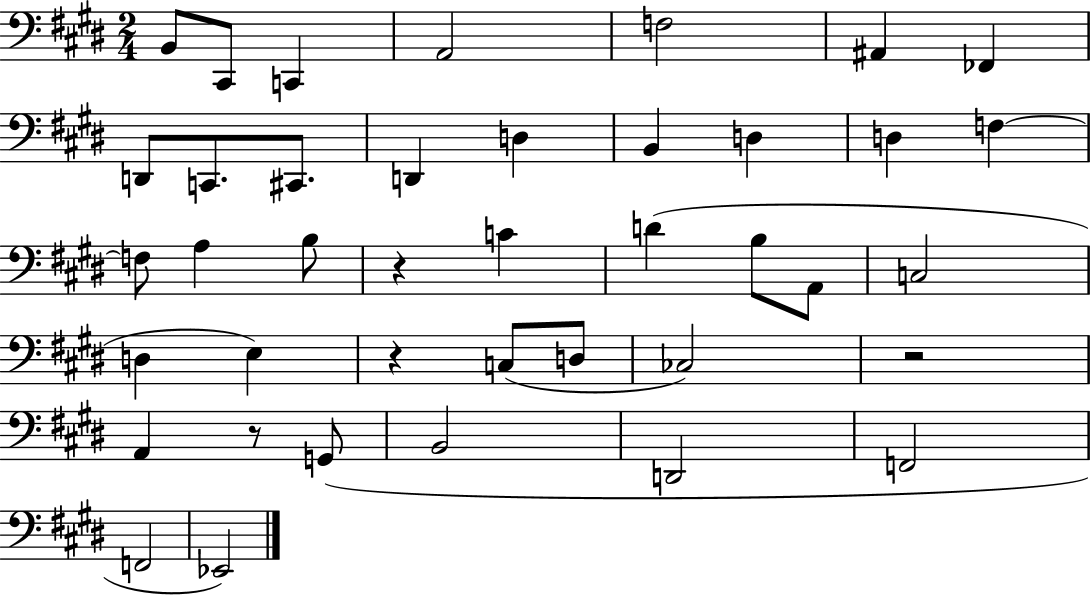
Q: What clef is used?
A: bass